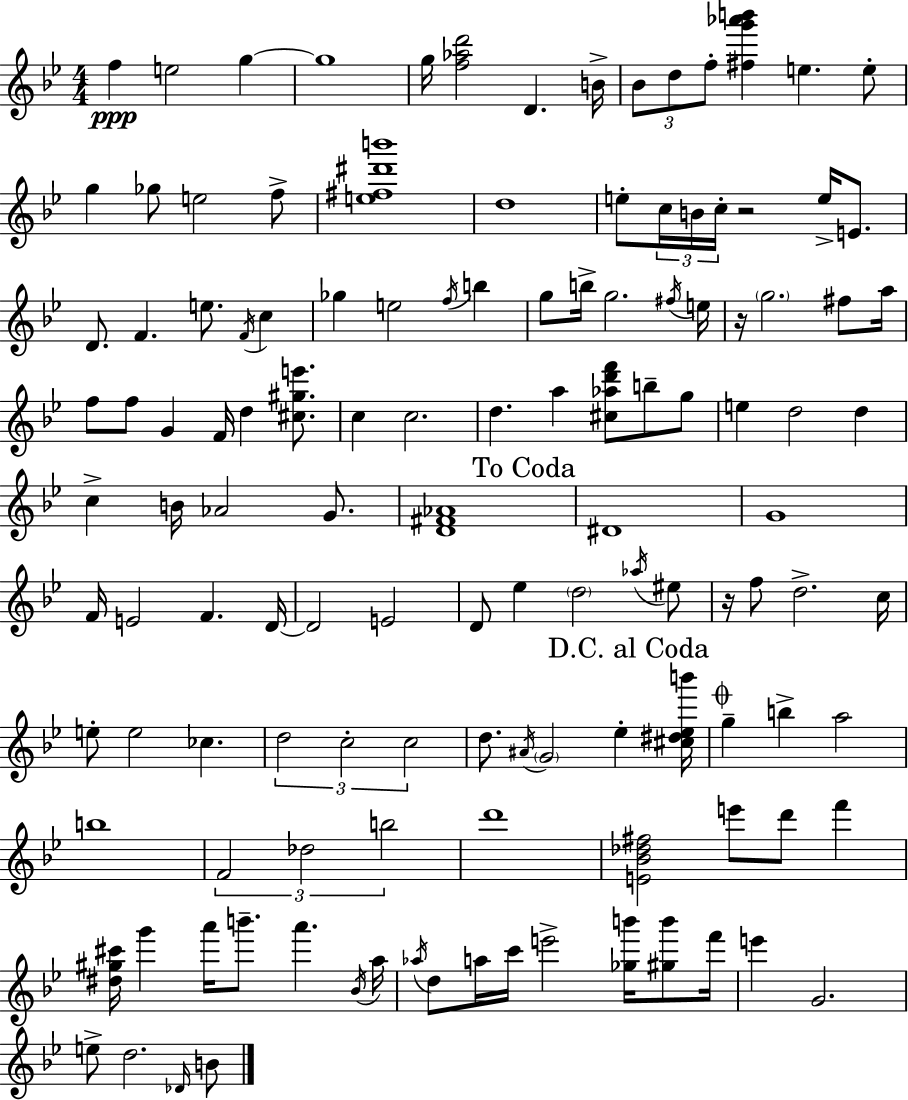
{
  \clef treble
  \numericTimeSignature
  \time 4/4
  \key g \minor
  f''4\ppp e''2 g''4~ | g''1 | g''16 <f'' aes'' d'''>2 d'4. b'16-> | \tuplet 3/2 { bes'8 d''8 f''8-. } <fis'' g''' aes''' b'''>4 e''4. e''8-. | \break g''4 ges''8 e''2 f''8-> | <e'' fis'' dis''' b'''>1 | d''1 | e''8-. \tuplet 3/2 { c''16 b'16 c''16-. } r2 e''16-> e'8. | \break d'8. f'4. e''8. \acciaccatura { f'16 } c''4 | ges''4 e''2 \acciaccatura { f''16 } b''4 | g''8 b''16-> g''2. \acciaccatura { fis''16 } e''16 | r16 \parenthesize g''2. fis''8 a''16 | \break f''8 f''8 g'4 f'16 d''4 <cis'' gis'' e'''>8. | c''4 c''2. | d''4. a''4 <cis'' aes'' d''' f'''>8 b''8-- g''8 | e''4 d''2 d''4 | \break c''4-> b'16 aes'2 g'8. | <d' fis' aes'>1 | \once \override Score.RehearsalMark.break-visibility = #begin-of-line-invisible \once \override Score.RehearsalMark.self-alignment-X = #RIGHT \mark "To Coda" dis'1 | g'1 | \break f'16 e'2 f'4. d'16~ | d'2 e'2 | d'8 ees''4 \parenthesize d''2 \acciaccatura { aes''16 } eis''8 | r16 f''8 d''2.-> c''16 | \break e''8-. e''2 ces''4. | \tuplet 3/2 { d''2 c''2-. c''2 } | d''8. \acciaccatura { ais'16 } \parenthesize g'2 ees''4-. <cis'' dis'' ees'' b'''>16 | \once \override Score.RehearsalMark.break-visibility = #begin-of-line-invisible \once \override Score.RehearsalMark.self-alignment-X = #RIGHT \mark "D.C. al Coda" <>^\markup { \musicglyph "scripts.coda" } g''4-- b''4-> a''2 | \break b''1 | \tuplet 3/2 { f'2 des''2 b''2 } | d'''1 | <e' bes' des'' fis''>2 e'''8 d'''8 f'''4 | \break <dis'' gis'' cis'''>16 g'''4 a'''16 b'''8.-- a'''4. \acciaccatura { bes'16 } a''16 | \acciaccatura { aes''16 } d''8 a''16 c'''16 e'''2-> <ges'' b'''>16 <gis'' b'''>8 f'''16 | e'''4 g'2. | e''8-> d''2. \grace { des'16 } b'8 | \break \bar "|."
}